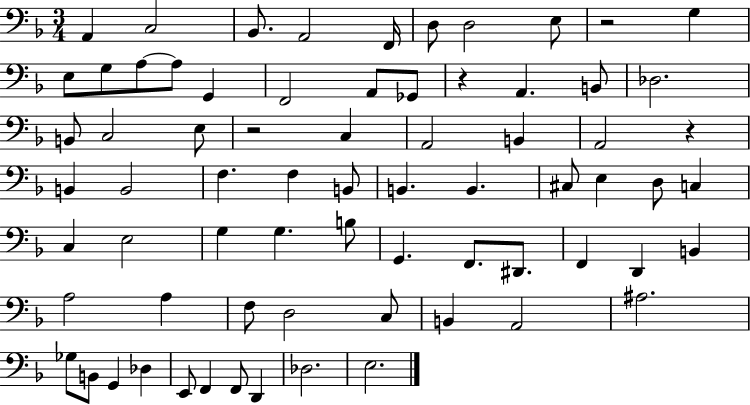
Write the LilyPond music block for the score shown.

{
  \clef bass
  \numericTimeSignature
  \time 3/4
  \key f \major
  a,4 c2 | bes,8. a,2 f,16 | d8 d2 e8 | r2 g4 | \break e8 g8 a8~ a8 g,4 | f,2 a,8 ges,8 | r4 a,4. b,8 | des2. | \break b,8 c2 e8 | r2 c4 | a,2 b,4 | a,2 r4 | \break b,4 b,2 | f4. f4 b,8 | b,4. b,4. | cis8 e4 d8 c4 | \break c4 e2 | g4 g4. b8 | g,4. f,8. dis,8. | f,4 d,4 b,4 | \break a2 a4 | f8 d2 c8 | b,4 a,2 | ais2. | \break ges8 b,8 g,4 des4 | e,8 f,4 f,8 d,4 | des2. | e2. | \break \bar "|."
}